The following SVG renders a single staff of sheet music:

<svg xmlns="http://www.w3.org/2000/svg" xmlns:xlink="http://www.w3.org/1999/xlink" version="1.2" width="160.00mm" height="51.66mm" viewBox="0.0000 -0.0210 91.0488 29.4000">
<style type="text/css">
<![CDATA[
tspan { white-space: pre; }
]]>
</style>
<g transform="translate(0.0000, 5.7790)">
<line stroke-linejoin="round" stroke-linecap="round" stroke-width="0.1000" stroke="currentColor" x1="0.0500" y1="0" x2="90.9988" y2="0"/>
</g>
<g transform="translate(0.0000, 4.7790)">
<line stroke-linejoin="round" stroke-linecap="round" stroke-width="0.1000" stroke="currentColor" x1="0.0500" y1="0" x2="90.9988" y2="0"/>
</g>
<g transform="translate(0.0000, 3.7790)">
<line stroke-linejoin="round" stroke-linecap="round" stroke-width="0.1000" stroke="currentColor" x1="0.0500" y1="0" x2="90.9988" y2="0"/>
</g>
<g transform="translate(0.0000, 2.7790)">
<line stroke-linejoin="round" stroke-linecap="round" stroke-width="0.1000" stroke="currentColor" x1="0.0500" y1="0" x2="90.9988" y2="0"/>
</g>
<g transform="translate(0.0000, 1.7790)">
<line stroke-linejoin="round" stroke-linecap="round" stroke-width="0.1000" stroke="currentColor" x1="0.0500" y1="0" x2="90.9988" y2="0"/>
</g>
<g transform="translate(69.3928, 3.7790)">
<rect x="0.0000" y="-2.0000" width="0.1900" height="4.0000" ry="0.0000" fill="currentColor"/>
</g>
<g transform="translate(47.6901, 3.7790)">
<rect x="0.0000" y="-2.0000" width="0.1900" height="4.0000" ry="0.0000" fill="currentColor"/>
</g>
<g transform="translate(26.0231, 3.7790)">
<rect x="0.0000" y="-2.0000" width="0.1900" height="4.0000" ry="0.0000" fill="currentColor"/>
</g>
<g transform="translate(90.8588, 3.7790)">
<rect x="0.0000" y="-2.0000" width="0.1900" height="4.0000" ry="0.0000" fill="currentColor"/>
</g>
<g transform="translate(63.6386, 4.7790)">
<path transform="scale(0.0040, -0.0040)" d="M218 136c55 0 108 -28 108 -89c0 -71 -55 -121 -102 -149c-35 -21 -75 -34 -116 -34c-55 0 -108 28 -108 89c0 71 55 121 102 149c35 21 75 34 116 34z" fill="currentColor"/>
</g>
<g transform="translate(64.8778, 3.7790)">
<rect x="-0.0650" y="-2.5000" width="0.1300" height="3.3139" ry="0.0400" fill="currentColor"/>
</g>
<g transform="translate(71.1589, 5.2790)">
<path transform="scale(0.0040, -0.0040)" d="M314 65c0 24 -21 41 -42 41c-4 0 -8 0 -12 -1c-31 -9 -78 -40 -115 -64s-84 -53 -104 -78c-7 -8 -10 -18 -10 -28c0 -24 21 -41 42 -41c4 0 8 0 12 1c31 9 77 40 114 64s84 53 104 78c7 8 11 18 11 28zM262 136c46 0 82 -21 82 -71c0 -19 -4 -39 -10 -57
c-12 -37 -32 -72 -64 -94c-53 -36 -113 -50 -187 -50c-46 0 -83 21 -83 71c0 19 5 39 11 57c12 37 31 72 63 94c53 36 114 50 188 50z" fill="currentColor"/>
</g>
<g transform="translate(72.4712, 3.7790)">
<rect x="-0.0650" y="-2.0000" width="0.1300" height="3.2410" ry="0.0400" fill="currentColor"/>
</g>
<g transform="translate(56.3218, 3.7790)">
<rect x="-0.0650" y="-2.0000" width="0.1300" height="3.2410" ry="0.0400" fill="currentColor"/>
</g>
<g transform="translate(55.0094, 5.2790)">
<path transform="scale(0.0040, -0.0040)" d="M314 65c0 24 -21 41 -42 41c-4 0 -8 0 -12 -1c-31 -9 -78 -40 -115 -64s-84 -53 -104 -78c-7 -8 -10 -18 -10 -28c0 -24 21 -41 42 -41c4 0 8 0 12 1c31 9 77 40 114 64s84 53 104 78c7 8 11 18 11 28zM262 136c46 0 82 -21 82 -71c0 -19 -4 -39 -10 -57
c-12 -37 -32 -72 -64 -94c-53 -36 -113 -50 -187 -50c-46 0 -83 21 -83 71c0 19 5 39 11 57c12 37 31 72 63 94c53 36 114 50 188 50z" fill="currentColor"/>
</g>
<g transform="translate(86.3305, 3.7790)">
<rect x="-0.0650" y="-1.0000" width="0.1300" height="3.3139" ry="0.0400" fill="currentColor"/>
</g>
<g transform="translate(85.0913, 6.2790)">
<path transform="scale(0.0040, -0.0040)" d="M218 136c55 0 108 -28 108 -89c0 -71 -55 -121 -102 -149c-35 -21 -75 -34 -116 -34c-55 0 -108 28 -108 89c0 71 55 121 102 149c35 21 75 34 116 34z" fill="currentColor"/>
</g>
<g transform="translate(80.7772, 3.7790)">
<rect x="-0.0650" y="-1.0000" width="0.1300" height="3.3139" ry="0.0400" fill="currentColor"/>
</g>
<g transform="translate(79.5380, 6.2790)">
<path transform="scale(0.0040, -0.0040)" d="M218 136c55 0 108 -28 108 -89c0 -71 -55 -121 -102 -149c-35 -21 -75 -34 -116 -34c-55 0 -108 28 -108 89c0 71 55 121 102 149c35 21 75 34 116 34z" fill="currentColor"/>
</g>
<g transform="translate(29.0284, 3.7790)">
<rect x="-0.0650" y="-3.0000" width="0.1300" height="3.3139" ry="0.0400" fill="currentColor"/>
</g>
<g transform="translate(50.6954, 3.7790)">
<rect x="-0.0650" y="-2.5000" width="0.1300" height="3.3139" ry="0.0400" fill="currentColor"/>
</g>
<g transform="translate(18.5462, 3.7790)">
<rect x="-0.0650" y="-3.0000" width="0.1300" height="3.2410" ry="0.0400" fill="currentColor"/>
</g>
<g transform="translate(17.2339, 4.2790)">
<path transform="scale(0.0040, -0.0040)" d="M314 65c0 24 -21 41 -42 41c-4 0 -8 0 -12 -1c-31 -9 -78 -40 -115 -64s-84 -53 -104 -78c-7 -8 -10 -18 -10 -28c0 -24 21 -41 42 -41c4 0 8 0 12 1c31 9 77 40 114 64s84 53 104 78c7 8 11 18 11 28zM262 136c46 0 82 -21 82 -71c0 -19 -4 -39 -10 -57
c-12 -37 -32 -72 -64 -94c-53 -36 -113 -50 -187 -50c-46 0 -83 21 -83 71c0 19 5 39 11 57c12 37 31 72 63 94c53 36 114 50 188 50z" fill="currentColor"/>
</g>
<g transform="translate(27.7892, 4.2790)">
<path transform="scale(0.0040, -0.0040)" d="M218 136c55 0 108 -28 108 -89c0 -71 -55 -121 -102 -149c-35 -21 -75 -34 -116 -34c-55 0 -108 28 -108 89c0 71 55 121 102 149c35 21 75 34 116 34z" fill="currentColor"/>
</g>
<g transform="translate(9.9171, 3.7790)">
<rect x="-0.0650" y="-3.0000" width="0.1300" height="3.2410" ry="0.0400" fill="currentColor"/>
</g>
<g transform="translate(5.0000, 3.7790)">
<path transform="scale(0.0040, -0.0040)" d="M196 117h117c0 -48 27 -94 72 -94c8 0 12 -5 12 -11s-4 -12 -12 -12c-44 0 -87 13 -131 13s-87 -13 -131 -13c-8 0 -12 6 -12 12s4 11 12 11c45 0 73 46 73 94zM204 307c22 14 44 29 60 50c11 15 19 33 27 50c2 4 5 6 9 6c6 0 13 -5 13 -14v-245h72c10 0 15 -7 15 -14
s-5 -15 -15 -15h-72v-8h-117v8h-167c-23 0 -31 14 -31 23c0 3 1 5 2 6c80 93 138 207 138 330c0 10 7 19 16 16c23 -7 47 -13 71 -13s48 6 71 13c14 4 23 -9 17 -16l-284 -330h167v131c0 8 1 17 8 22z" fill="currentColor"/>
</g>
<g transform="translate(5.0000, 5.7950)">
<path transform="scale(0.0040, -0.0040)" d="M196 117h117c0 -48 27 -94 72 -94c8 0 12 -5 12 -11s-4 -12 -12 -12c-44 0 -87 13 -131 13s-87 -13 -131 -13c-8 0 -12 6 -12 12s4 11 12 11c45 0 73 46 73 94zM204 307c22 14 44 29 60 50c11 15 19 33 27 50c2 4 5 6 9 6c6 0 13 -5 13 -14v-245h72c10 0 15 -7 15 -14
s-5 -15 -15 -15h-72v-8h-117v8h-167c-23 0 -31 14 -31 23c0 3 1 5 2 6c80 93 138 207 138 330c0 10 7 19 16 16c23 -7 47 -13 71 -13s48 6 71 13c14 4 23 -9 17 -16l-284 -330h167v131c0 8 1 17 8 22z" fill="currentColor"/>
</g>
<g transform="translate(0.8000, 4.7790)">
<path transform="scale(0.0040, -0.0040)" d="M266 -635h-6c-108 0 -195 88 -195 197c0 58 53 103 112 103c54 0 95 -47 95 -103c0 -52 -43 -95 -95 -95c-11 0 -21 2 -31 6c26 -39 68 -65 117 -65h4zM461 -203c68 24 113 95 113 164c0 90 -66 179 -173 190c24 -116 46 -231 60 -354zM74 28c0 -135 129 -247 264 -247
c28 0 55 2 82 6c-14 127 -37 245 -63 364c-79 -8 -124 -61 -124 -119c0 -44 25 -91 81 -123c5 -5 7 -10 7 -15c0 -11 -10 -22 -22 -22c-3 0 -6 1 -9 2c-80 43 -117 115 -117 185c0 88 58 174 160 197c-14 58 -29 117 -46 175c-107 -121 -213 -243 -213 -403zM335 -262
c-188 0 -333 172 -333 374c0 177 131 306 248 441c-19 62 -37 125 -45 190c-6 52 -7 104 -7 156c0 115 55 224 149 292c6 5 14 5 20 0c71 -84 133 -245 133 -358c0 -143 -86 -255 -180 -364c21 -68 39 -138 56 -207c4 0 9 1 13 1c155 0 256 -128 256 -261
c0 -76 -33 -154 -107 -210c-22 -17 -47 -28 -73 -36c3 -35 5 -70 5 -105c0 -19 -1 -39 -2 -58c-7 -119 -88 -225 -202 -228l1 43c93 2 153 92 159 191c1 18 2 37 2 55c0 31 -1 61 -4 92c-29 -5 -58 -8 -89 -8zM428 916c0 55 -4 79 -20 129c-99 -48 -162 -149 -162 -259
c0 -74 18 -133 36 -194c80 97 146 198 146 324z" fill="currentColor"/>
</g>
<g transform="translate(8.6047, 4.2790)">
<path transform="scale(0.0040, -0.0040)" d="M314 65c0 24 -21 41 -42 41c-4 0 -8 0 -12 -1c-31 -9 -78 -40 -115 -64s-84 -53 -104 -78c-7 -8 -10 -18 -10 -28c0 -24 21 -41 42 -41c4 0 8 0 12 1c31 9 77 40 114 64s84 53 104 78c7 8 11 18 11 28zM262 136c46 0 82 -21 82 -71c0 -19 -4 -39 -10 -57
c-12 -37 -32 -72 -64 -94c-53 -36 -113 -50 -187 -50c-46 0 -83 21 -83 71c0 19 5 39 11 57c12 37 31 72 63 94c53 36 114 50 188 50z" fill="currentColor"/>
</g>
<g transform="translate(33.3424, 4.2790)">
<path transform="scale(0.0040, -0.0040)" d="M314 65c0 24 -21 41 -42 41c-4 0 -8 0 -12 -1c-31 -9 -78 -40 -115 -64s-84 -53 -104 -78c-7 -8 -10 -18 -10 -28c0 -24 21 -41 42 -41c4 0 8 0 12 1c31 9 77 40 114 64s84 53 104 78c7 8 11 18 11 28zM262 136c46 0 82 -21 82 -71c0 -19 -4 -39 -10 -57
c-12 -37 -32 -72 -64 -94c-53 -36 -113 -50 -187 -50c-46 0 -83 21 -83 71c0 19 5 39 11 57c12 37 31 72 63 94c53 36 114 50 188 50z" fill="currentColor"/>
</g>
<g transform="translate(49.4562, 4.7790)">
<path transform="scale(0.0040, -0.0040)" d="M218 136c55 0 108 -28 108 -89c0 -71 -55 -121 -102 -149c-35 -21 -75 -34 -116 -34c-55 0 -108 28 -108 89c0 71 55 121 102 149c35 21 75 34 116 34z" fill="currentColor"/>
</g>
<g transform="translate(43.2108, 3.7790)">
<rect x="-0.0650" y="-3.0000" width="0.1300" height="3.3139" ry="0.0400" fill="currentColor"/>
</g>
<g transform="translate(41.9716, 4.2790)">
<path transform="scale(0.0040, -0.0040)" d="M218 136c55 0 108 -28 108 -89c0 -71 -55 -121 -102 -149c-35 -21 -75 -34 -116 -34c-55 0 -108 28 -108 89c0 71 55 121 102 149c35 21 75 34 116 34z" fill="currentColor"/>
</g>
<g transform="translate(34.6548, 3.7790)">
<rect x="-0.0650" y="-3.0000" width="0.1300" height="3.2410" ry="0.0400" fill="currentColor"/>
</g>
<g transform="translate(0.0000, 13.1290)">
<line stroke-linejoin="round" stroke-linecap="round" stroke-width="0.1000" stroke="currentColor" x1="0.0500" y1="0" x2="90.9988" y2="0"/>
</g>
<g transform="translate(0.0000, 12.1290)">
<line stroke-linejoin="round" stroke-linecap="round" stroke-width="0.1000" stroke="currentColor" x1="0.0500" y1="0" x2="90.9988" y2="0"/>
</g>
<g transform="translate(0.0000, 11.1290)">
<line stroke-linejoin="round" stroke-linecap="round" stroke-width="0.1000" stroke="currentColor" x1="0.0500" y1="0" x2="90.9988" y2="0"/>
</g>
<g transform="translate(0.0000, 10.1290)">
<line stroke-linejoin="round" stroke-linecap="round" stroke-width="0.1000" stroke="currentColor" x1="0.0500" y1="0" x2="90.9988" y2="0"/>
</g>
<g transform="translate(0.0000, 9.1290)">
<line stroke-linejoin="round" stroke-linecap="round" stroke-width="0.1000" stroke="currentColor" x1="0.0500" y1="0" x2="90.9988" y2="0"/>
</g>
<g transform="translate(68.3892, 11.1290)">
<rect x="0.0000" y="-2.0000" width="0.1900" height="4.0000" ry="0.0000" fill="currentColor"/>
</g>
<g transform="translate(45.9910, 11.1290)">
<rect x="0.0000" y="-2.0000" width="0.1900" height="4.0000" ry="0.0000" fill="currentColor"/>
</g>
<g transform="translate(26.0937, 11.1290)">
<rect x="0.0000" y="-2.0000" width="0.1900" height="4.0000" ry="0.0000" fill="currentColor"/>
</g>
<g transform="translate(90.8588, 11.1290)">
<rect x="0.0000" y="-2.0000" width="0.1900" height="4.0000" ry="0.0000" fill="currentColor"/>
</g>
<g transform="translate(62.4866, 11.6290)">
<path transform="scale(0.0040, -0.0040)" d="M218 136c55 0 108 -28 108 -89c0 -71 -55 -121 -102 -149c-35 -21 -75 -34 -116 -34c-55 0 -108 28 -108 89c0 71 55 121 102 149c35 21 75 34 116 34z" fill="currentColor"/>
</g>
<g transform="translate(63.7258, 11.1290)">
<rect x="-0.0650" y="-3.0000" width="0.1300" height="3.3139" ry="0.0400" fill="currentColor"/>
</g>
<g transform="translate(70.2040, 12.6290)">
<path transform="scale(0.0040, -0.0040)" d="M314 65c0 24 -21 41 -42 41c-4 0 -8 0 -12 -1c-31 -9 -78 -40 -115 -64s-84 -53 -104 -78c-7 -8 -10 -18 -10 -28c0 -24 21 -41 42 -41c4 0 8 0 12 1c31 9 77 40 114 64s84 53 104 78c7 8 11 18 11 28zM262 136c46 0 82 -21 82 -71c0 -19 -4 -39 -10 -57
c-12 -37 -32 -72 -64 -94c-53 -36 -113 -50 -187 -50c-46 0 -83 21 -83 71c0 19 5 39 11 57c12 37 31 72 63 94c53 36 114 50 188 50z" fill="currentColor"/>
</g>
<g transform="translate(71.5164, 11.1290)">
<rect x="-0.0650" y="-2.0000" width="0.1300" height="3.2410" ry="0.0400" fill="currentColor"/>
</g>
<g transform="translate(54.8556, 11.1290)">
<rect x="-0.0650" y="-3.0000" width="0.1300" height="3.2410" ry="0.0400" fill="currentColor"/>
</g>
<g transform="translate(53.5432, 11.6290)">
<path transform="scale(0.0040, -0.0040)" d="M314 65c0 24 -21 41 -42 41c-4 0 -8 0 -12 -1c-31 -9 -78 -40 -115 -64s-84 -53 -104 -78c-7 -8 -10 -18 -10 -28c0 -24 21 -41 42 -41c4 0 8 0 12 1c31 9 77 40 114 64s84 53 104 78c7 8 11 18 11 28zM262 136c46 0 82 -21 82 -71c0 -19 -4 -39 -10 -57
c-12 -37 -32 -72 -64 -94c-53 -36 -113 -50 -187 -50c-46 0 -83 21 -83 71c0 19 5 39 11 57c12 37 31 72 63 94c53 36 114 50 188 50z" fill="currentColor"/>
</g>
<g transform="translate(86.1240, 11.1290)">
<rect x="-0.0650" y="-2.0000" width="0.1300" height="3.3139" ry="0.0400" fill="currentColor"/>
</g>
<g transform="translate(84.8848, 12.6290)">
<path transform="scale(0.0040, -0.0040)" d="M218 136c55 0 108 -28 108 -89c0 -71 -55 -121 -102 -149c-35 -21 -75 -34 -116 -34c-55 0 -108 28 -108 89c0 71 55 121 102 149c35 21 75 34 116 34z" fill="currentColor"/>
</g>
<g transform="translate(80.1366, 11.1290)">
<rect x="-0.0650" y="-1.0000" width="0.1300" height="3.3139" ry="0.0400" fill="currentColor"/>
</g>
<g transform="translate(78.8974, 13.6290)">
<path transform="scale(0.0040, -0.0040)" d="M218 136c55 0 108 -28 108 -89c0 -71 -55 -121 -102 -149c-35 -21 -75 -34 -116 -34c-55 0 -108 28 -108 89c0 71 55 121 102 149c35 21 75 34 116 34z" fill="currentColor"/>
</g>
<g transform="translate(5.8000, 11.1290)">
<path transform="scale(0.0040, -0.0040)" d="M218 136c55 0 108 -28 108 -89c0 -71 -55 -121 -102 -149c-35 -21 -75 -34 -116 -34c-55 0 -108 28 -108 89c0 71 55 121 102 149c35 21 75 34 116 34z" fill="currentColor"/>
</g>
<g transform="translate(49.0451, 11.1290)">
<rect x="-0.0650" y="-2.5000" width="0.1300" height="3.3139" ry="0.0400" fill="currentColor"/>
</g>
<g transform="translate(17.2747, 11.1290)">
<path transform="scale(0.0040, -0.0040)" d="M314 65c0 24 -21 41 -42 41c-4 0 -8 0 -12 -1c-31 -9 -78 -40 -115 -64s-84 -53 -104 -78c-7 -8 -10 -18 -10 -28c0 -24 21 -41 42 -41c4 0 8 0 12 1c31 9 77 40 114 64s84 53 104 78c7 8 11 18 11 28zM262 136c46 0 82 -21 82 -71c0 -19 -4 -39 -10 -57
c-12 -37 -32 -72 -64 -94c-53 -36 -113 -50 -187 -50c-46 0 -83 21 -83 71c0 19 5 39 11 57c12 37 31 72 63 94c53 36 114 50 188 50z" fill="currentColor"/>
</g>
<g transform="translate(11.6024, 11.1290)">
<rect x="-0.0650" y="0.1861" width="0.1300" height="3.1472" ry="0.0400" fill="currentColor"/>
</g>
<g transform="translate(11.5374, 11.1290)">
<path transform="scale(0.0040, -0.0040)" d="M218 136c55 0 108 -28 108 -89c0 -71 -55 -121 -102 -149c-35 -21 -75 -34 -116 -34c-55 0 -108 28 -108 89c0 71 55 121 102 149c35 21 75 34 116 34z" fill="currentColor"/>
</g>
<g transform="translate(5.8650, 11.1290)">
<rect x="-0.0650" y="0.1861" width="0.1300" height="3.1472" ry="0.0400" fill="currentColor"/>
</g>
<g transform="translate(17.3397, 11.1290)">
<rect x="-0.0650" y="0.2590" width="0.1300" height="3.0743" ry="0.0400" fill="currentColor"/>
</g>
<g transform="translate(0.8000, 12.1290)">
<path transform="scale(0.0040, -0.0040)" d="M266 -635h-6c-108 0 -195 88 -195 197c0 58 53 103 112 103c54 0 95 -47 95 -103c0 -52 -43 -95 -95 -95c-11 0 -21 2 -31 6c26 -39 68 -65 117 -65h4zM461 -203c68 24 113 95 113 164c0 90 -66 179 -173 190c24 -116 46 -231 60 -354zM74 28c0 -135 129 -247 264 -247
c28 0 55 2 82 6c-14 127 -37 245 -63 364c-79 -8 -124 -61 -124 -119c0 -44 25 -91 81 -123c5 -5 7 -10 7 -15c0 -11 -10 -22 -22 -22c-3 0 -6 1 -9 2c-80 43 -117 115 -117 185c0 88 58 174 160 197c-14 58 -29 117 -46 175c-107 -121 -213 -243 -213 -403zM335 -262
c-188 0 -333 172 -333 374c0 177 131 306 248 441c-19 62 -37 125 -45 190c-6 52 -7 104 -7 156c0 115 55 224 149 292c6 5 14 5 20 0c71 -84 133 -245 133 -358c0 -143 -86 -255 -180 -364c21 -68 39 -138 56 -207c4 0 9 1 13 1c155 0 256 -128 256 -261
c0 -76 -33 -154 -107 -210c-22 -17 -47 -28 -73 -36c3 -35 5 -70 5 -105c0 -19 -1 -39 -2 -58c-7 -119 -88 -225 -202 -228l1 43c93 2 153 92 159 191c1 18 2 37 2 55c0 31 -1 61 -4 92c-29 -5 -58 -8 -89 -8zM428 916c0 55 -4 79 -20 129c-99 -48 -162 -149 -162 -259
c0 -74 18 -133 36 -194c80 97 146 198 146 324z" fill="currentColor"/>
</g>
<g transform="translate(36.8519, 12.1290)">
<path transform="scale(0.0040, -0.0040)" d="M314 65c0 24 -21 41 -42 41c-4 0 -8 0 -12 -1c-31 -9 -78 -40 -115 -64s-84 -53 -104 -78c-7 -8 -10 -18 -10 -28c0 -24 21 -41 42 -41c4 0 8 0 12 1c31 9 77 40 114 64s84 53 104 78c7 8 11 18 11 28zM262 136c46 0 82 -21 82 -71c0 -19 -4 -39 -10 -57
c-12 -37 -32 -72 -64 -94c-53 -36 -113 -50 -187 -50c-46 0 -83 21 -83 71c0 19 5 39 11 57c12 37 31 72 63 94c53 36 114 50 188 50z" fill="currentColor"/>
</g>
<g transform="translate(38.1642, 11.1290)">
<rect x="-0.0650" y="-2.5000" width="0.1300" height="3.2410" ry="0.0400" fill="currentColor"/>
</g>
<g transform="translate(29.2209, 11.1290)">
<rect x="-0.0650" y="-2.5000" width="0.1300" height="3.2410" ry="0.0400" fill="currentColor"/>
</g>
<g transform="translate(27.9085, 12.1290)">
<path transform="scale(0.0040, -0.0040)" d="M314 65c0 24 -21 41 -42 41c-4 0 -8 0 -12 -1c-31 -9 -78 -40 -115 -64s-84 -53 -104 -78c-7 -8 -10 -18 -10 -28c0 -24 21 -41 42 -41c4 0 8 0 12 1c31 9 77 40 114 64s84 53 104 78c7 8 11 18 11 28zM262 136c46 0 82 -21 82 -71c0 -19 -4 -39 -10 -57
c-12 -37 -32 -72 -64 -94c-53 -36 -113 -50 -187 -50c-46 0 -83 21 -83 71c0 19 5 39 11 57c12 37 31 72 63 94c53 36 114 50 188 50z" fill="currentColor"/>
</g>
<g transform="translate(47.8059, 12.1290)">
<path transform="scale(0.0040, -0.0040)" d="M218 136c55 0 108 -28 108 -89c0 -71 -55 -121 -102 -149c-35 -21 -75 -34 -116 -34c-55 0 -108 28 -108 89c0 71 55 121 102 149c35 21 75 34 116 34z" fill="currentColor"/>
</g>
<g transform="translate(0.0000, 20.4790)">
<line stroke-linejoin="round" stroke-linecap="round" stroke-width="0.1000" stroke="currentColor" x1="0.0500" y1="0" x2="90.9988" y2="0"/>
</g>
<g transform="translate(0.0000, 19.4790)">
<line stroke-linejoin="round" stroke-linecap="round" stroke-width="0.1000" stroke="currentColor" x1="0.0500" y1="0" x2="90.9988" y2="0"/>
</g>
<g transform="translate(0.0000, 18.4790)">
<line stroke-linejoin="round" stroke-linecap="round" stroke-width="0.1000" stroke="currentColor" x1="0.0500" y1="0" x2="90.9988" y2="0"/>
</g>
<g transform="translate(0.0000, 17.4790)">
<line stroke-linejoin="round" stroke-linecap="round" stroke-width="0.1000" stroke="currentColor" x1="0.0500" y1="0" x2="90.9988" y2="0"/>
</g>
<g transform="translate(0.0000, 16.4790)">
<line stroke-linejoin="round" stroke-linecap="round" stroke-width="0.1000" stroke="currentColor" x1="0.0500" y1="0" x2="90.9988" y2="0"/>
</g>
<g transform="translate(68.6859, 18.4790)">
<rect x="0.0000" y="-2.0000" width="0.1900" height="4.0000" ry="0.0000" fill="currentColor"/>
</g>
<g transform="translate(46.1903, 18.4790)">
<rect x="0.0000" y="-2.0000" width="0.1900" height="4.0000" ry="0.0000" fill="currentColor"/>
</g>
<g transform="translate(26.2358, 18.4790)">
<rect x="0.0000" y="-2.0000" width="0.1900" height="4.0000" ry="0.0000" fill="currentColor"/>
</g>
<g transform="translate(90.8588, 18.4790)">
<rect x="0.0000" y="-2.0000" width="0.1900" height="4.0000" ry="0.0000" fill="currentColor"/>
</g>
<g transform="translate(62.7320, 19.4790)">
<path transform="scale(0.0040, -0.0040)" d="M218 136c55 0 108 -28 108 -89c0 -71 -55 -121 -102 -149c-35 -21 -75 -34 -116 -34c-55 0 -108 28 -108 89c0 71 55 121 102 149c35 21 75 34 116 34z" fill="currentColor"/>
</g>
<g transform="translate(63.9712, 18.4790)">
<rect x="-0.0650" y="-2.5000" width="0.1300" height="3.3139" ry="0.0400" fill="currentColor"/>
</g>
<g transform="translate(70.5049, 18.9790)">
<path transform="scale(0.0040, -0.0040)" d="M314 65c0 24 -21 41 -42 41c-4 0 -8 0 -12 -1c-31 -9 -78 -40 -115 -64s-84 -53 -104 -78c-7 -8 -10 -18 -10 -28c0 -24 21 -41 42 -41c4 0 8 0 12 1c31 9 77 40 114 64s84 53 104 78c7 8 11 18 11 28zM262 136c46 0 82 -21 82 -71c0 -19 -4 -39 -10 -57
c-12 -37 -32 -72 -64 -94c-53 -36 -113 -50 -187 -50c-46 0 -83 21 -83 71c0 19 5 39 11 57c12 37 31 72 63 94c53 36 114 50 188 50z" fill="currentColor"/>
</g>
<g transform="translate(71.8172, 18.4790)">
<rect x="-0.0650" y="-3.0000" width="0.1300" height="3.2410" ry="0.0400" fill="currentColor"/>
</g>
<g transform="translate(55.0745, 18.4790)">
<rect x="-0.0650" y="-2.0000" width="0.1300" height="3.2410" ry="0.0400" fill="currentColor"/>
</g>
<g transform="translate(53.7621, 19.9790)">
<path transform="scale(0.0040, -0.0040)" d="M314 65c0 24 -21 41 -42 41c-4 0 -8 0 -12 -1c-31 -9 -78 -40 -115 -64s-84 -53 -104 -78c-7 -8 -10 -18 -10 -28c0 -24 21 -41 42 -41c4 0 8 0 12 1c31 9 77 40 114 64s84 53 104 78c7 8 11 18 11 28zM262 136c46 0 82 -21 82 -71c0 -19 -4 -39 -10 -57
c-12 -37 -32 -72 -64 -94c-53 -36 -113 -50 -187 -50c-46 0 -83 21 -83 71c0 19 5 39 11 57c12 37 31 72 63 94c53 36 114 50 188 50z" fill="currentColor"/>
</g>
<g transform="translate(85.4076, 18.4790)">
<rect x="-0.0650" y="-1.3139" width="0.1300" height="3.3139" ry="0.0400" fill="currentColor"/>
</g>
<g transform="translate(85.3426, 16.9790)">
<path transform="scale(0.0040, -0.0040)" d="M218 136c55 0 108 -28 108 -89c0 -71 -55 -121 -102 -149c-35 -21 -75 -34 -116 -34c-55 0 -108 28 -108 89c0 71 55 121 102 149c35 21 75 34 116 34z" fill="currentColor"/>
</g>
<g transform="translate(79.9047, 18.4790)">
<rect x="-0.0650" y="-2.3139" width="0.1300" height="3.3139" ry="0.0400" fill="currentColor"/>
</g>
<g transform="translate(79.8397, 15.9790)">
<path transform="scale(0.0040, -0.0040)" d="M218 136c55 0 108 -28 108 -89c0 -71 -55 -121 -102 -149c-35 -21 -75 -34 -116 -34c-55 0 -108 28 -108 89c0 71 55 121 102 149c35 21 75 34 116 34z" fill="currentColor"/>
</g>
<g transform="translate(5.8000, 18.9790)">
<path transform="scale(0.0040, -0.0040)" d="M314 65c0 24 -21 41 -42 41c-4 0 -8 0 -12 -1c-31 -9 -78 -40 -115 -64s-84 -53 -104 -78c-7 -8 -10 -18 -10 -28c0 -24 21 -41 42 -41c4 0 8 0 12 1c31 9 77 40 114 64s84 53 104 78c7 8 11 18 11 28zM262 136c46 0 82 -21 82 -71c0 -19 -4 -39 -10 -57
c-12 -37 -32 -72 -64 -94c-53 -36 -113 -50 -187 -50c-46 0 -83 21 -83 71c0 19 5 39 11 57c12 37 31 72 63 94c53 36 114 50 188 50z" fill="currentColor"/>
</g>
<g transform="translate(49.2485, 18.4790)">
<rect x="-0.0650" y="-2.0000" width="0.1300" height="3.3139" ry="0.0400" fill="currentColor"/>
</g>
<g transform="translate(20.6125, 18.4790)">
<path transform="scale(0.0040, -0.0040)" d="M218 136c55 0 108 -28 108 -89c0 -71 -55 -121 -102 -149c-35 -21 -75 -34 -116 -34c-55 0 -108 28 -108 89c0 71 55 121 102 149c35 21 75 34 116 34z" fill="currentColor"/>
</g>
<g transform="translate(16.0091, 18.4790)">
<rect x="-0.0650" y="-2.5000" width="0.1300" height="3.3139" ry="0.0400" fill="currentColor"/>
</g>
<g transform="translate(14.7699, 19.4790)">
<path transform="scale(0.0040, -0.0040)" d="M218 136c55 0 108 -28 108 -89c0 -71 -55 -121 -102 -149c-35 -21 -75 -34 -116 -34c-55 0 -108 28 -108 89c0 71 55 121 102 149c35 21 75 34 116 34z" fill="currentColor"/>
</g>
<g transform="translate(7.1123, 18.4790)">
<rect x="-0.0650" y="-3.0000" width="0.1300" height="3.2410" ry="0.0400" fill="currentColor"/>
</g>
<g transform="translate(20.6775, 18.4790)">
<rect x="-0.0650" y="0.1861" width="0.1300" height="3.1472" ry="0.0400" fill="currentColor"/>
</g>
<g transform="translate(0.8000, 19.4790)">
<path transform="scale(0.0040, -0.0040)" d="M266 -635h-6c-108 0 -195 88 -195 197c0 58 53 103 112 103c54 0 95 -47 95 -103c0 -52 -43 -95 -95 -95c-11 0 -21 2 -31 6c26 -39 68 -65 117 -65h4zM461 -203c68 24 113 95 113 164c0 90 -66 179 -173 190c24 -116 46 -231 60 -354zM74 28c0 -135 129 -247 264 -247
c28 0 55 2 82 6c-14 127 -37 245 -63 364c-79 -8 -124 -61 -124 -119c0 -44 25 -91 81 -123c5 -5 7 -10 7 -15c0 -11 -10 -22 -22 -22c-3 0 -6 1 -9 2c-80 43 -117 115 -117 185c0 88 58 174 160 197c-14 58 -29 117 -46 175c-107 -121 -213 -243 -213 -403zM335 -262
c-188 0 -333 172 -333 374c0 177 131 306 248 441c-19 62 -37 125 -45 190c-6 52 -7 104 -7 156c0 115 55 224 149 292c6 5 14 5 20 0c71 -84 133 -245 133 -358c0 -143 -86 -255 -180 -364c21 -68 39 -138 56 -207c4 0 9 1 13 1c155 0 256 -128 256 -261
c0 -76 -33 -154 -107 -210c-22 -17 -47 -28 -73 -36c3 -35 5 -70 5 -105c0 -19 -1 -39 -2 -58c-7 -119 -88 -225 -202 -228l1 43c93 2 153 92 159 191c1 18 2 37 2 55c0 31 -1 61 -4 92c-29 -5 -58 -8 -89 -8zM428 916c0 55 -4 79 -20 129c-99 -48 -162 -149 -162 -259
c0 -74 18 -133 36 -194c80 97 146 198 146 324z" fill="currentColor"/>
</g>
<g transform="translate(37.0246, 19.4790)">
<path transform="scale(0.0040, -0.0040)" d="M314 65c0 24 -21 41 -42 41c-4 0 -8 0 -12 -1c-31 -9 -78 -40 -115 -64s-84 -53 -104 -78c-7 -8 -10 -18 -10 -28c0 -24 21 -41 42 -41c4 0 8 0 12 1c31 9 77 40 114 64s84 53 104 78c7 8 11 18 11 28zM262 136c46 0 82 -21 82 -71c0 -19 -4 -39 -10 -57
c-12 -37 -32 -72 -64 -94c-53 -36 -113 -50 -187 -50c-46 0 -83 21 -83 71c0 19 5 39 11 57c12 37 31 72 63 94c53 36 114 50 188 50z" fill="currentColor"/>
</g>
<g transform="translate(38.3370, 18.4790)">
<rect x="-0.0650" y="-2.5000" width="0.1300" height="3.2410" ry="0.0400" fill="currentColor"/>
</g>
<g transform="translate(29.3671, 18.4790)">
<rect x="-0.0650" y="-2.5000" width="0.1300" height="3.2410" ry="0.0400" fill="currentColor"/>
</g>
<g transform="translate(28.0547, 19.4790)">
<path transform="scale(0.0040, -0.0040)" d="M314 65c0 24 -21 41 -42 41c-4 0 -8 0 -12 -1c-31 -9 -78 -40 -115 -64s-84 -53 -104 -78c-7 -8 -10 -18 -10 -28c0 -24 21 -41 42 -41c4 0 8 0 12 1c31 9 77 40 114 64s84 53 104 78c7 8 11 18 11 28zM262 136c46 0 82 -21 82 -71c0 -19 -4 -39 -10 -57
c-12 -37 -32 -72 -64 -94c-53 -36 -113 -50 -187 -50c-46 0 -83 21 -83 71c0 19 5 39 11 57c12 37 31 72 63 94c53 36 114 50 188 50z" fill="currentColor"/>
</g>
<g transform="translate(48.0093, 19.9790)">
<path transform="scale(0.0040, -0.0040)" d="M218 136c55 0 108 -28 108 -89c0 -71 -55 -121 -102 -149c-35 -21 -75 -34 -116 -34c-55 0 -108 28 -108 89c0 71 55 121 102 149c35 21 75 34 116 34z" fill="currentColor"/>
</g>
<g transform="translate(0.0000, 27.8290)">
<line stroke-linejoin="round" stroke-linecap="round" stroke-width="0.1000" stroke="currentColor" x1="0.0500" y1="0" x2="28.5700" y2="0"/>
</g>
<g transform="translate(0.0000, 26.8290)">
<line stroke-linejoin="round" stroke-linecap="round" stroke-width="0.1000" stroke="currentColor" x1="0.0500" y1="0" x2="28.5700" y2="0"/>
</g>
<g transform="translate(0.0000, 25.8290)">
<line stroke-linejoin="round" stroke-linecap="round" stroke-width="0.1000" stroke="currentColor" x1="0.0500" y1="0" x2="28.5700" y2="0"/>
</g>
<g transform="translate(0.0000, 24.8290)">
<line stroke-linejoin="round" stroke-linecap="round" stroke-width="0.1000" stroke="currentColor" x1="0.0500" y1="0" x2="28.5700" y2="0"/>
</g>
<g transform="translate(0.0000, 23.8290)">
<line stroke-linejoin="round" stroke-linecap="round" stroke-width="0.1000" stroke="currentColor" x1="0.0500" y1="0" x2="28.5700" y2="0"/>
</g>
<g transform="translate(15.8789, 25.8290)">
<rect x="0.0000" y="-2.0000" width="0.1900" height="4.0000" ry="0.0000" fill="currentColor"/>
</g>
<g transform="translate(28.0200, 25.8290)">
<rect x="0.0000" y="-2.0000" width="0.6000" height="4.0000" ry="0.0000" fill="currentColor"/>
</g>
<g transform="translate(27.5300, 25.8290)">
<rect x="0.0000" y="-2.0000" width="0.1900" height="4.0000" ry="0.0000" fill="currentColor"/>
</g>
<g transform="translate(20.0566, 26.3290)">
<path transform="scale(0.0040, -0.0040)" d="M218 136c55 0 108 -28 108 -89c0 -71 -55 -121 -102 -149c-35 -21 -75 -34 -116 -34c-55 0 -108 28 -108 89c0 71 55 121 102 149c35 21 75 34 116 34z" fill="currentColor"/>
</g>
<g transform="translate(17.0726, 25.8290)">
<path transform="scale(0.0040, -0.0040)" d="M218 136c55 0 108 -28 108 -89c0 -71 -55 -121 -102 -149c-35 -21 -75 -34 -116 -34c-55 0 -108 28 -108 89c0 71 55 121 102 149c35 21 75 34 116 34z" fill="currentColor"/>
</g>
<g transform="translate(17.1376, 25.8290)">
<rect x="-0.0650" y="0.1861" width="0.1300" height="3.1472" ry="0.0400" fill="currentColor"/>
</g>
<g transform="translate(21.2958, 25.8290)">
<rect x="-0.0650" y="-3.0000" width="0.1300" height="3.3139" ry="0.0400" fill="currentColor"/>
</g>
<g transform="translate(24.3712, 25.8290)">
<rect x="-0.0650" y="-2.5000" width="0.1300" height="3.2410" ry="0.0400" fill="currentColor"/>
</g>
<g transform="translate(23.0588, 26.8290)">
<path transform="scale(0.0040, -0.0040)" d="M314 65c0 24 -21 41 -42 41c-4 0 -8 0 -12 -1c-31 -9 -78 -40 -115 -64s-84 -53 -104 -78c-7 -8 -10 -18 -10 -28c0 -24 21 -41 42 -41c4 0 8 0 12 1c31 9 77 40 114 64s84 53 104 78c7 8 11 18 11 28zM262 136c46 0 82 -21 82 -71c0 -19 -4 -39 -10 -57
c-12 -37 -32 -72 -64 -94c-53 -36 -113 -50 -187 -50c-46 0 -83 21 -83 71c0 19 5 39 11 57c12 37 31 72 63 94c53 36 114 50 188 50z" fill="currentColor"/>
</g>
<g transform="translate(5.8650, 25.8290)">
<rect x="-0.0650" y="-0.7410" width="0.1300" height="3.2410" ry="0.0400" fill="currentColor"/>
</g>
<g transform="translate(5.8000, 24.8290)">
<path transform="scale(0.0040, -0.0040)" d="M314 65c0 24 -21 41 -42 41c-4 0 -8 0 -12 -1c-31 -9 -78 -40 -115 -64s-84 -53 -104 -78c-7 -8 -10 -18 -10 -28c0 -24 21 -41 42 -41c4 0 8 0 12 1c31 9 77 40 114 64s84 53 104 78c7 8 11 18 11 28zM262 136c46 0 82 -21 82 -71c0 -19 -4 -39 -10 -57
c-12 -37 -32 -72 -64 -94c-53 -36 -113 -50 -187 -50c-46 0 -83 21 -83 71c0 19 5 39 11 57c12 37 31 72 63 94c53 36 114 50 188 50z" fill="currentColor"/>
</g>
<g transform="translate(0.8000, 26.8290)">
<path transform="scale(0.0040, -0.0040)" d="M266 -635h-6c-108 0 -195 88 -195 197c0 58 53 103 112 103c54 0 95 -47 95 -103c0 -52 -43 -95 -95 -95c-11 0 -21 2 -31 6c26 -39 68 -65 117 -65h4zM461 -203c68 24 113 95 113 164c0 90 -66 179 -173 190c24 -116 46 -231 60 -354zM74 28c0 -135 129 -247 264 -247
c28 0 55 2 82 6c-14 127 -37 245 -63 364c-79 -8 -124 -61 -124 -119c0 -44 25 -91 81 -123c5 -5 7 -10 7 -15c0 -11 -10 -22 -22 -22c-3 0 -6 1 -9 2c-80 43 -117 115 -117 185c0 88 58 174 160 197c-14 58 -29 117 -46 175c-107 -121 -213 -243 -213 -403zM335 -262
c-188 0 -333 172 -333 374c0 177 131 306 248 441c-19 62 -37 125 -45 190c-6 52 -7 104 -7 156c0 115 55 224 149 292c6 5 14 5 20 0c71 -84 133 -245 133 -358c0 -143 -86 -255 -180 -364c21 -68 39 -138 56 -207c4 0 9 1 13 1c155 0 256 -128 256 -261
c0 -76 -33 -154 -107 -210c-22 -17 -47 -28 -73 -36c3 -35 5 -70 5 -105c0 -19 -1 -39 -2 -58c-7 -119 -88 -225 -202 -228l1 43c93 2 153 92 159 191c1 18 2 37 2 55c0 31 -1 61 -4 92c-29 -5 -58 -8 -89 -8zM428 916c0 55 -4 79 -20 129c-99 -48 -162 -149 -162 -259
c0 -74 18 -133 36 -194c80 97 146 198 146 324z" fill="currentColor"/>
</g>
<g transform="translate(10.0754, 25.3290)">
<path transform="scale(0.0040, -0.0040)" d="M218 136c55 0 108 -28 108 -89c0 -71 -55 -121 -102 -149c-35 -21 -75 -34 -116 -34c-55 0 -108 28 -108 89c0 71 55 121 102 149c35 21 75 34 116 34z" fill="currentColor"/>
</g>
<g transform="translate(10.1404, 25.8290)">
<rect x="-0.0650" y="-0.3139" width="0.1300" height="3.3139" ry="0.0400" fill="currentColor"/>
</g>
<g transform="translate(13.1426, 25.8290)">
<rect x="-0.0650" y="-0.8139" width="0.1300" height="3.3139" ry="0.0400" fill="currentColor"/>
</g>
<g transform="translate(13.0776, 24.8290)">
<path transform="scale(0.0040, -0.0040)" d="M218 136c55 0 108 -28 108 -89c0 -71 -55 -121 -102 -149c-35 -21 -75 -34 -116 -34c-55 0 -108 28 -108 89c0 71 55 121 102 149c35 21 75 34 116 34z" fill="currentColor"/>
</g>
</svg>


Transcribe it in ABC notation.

X:1
T:
M:4/4
L:1/8
K:C
A4 A4 | A2 A4 A2 | G2 F4 G2 | F4 D2 D2 |
B2 B2 B4 | G4 G4 | G2 A4 A2 | F4 D2 F2 |
A4 G2 B2 | G4 G4 | F2 F4 G2 | A4 g2 e2 |
d4 c2 d2 | B2 A2 G4 |]